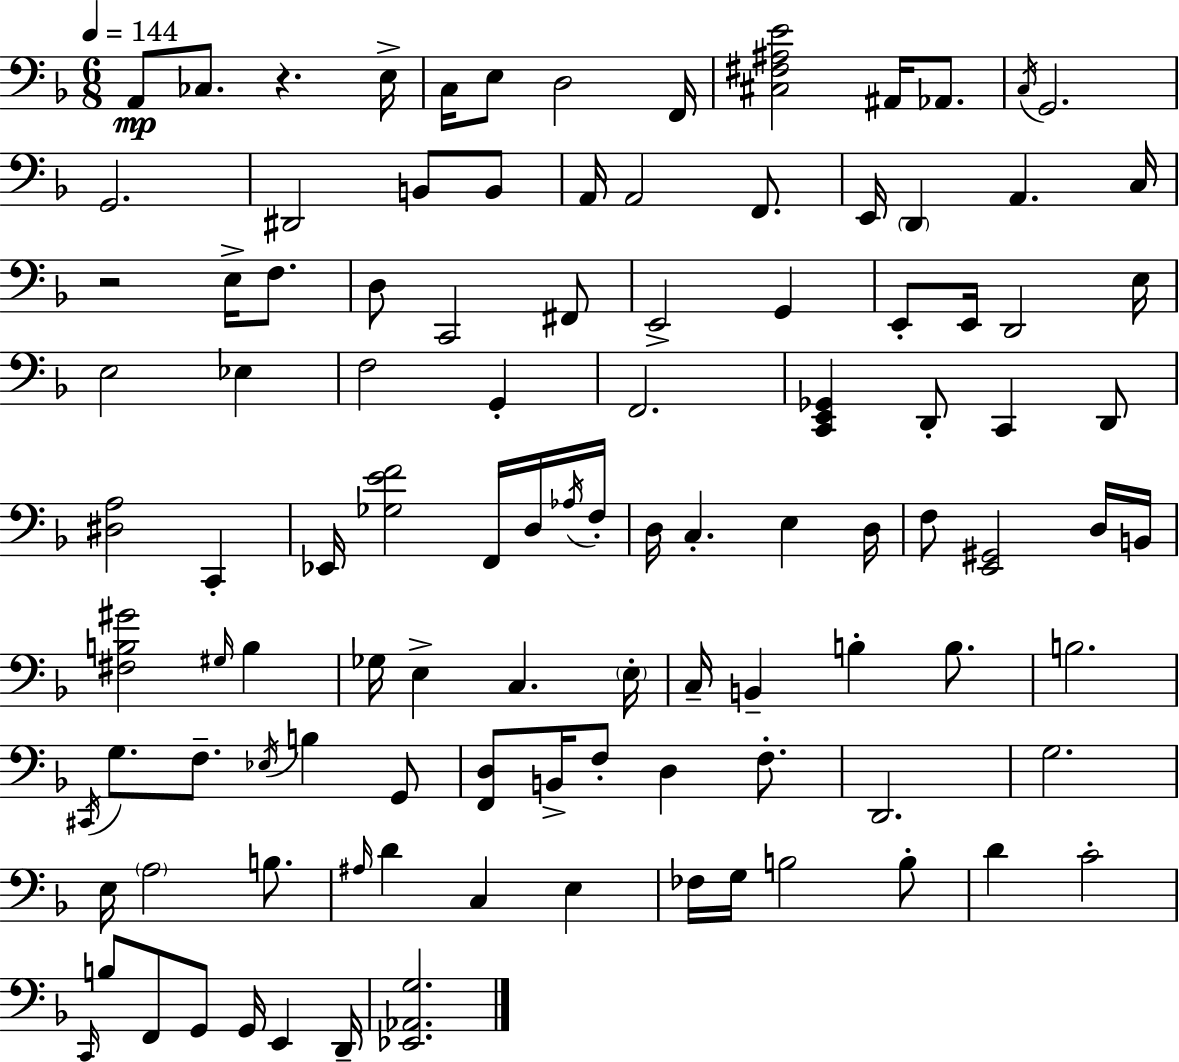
{
  \clef bass
  \numericTimeSignature
  \time 6/8
  \key f \major
  \tempo 4 = 144
  a,8\mp ces8. r4. e16-> | c16 e8 d2 f,16 | <cis fis ais e'>2 ais,16 aes,8. | \acciaccatura { c16 } g,2. | \break g,2. | dis,2 b,8 b,8 | a,16 a,2 f,8. | e,16 \parenthesize d,4 a,4. c16 | \break r2 e16-> f8. | d8 c,2 fis,8 | e,2-> g,4 | e,8-. e,16 d,2 e16 | \break e2 ees4 | f2 g,4-. | f,2. | <c, e, ges,>4 d,8-. c,4 d,8 | \break <dis a>2 c,4-. | ees,16 <ges e' f'>2 f,16 d16 \acciaccatura { aes16 } f16-. | d16 c4.-. e4 d16 | f8 <e, gis,>2 d16 b,16 | \break <fis b gis'>2 \grace { gis16 } b4 | ges16 e4-> c4. \parenthesize e16-. | c16-- b,4-- b4-. b8. | b2. | \break \acciaccatura { cis,16 } g8. f8.-- \acciaccatura { ees16 } b4 g,8 | <f, d>8 b,16-> f8-. d4 f8.-. | d,2. | g2. | \break e16 \parenthesize a2 b8. | \grace { ais16 } d'4 c4 e4 | fes16 g16 b2 b8-. | d'4 c'2-. | \break \grace { c,16 } b8 f,8 g,8 g,16 e,4 d,16-- | <ees, aes, g>2. | \bar "|."
}